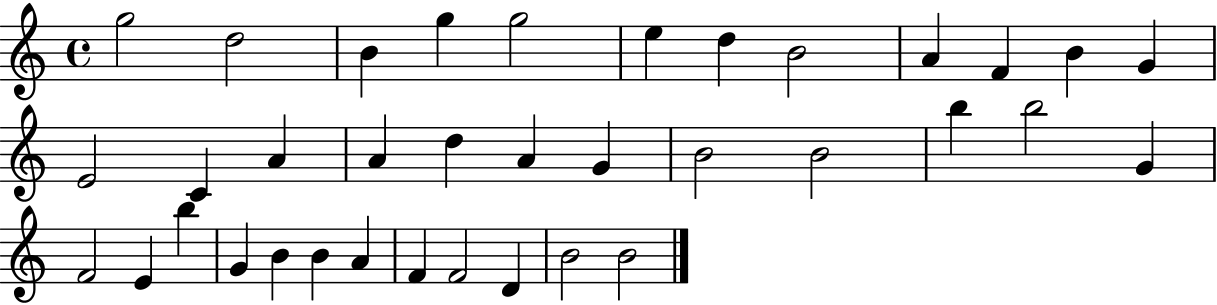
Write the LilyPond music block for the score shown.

{
  \clef treble
  \time 4/4
  \defaultTimeSignature
  \key c \major
  g''2 d''2 | b'4 g''4 g''2 | e''4 d''4 b'2 | a'4 f'4 b'4 g'4 | \break e'2 c'4 a'4 | a'4 d''4 a'4 g'4 | b'2 b'2 | b''4 b''2 g'4 | \break f'2 e'4 b''4 | g'4 b'4 b'4 a'4 | f'4 f'2 d'4 | b'2 b'2 | \break \bar "|."
}